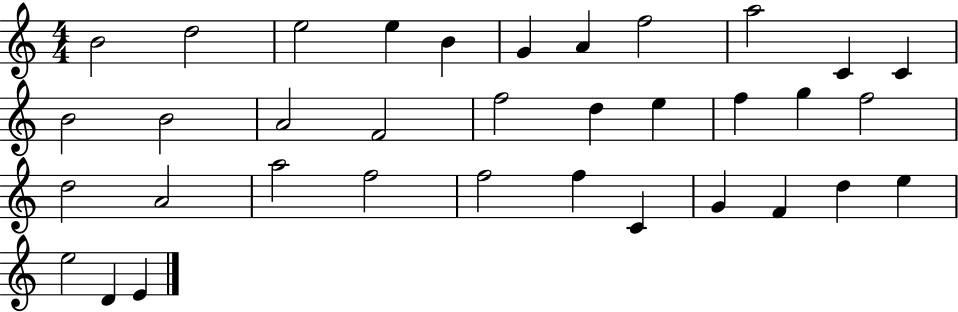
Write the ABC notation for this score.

X:1
T:
M:4/4
L:1/8
K:C
B4 d4 | e4 e2 B2 | G2 A2 f4 | a4 C2 C2 |
B4 B4 | A4 F4 | f4 d2 e2 | f2 g2 f4 |
d4 A4 | a4 f4 | f4 f2 C2 | G2 F2 d2 e2 |
e4 D2 E2 |]